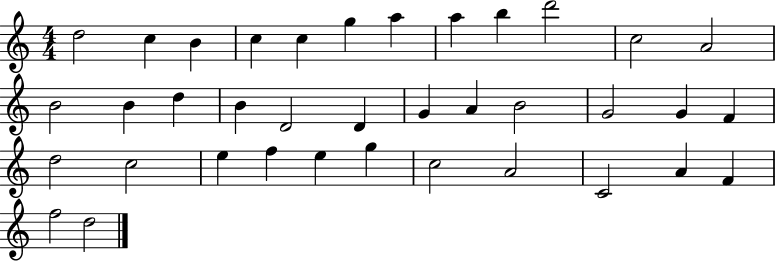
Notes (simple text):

D5/h C5/q B4/q C5/q C5/q G5/q A5/q A5/q B5/q D6/h C5/h A4/h B4/h B4/q D5/q B4/q D4/h D4/q G4/q A4/q B4/h G4/h G4/q F4/q D5/h C5/h E5/q F5/q E5/q G5/q C5/h A4/h C4/h A4/q F4/q F5/h D5/h